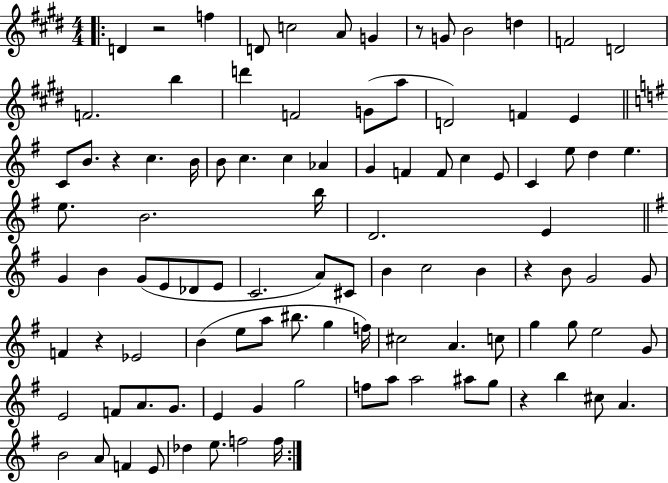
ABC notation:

X:1
T:
M:4/4
L:1/8
K:E
|: =D2 z4 =f2 | =D =c4 A =G2 | z =G B4 =d2 | =F4 =D4 |
=F6 b2 | =d'2 =F4 (=G a | =D4) =F2 E2 ||
K:Em
C B3/2 z2 c3 B/2 | B c3 c2 _A2 | G2 =F2 =F c2 E | C2 e d2 e3 |
e3/2 B6 b/2 | D6 E2 ||
K:G
G2 B2 (G E _D E | C6 A) ^C | B2 c4 B2 | z2 B G4 G |
=F2 z2 _E4 | (B2 e a ^b3/2 g2 =f/2) | ^c4 A3 =c | g2 g e4 G |
E4 =F A3/2 G3/2 | E2 G2 g4 | =f a a4 ^a g | z2 b2 ^c A3 |
B4 A =F2 E | _d2 e3/2 =f4 =f/2 :|